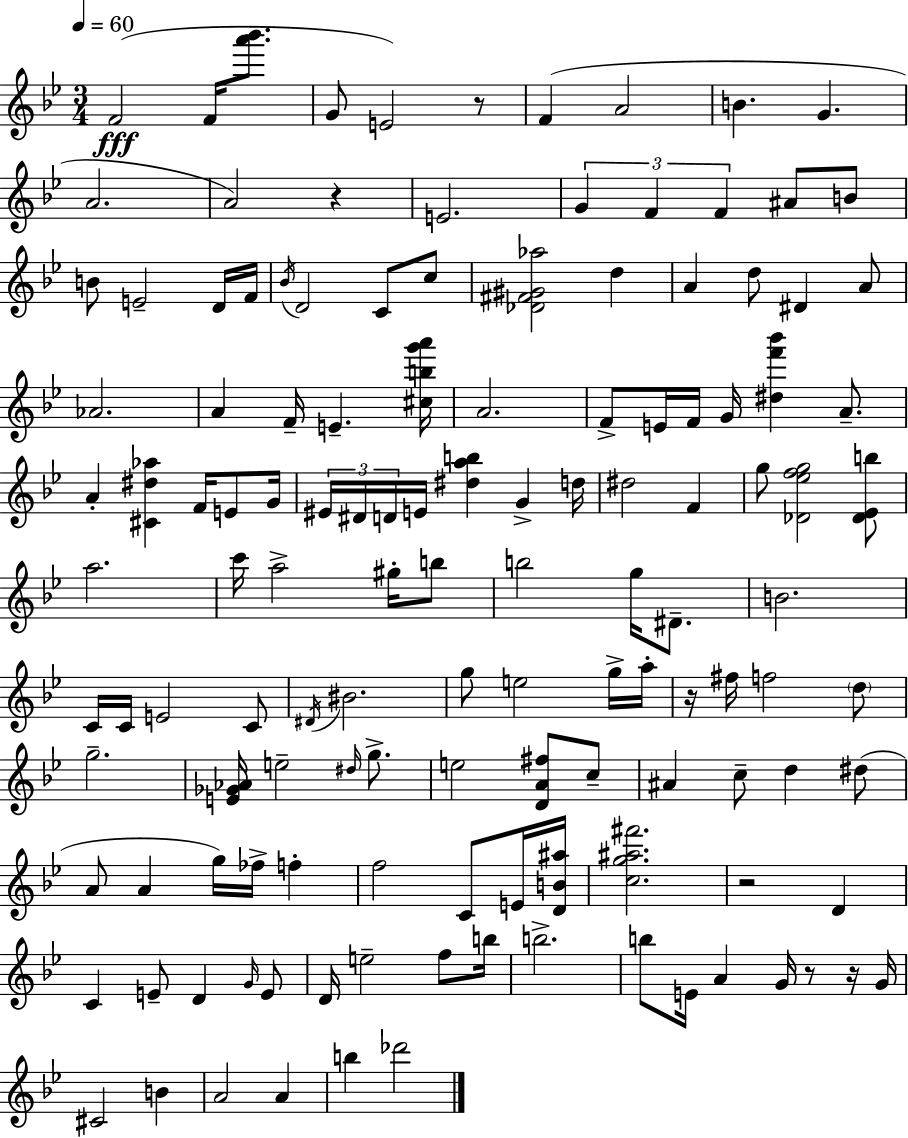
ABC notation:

X:1
T:
M:3/4
L:1/8
Q:1/4=60
K:Bb
(!fff!F4 F/2 [a'b']3/2 | G =E4) z | (F2 A4 | =B3 G3 |
A6 | A4) z2 | =E6 | (3G2 F2 F2 ^A =B |
=B !tenuto!=E4 D/2 F/2 | {/B/2} D4 C c | [_D^F^G_a]4 =d2 | A2 d ^D2 A |
_A6 | A2 !tenuto!F/2 !tenuto!=E3 [^c=bg'a']/2 | A6 | !accent!F =E/2 F/2 G/2 [^df'b']2 !tenuto!A3/2 |
.A2 [^C^d_a]2 F/2 =E G/2 | (3^E/2 ^D/2 =D/2 =E/2 [^da=b]2 !accent!G2 =d/2 | ^d4 F2 | g [_Defg]4 [_DE=b] |
a6 | c'/2 !accent!a4 .^g/2 =b | =b4 g/2 !tenuto!^D3/2 | =B6 |
C/2 C/2 =E4 C | {/^D/2} ^B6 | g =e4 !accent!g/2 .a/2 | z/2 ^f/2 =f4 d |
!tenuto!g6 | [=E_G_A]/2 !tenuto!=e4 {^d/2} !accent!=g3/2 | =e4 [DA^f] !tenuto!c | ^A2 !tenuto!c d2 (^d |
A A2 g/2) !accent!_f/2 .=f2 | f4 C =E/2 [D=B^a]/2 | [cg^a^f']6 | z4 D2 |
C2 !tenuto!=E D2 {G/2} =E | D/2 !tenuto!=e4 f =b/2 | !accent!=b6 | =b =E/2 A2 G/2 z z/2 G/2 |
^C4 =B2 | A4 A2 | =b2 _d'4 |]